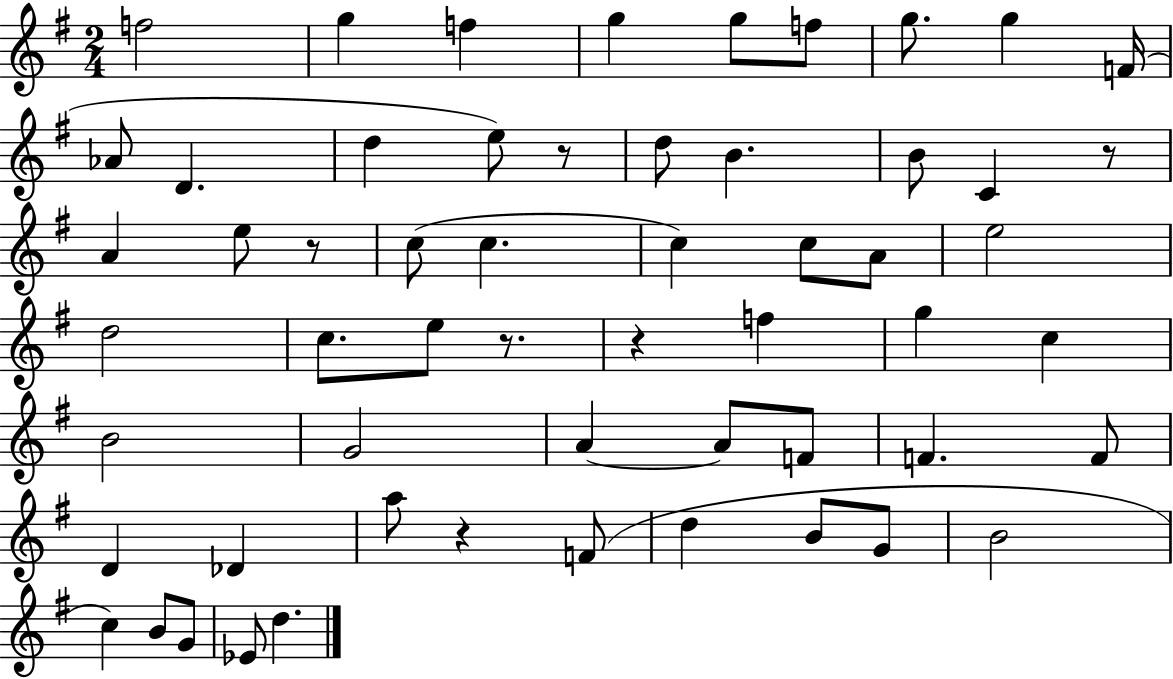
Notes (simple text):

F5/h G5/q F5/q G5/q G5/e F5/e G5/e. G5/q F4/s Ab4/e D4/q. D5/q E5/e R/e D5/e B4/q. B4/e C4/q R/e A4/q E5/e R/e C5/e C5/q. C5/q C5/e A4/e E5/h D5/h C5/e. E5/e R/e. R/q F5/q G5/q C5/q B4/h G4/h A4/q A4/e F4/e F4/q. F4/e D4/q Db4/q A5/e R/q F4/e D5/q B4/e G4/e B4/h C5/q B4/e G4/e Eb4/e D5/q.